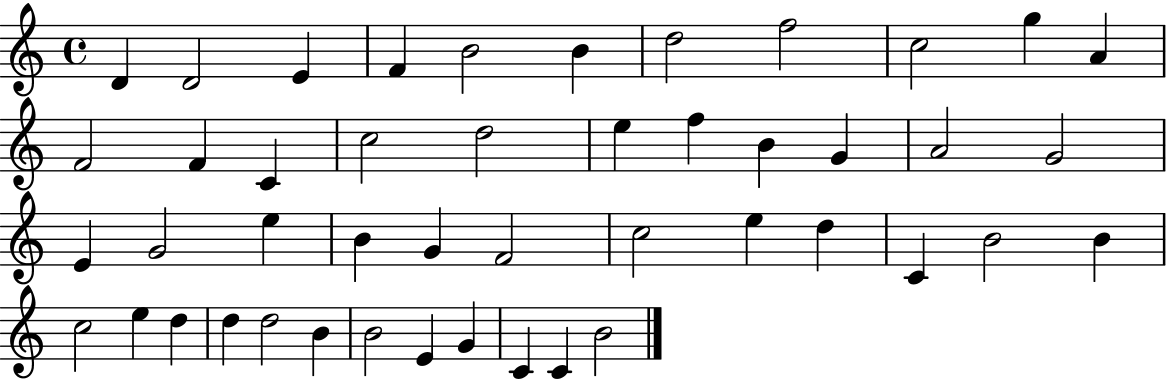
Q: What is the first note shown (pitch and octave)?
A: D4